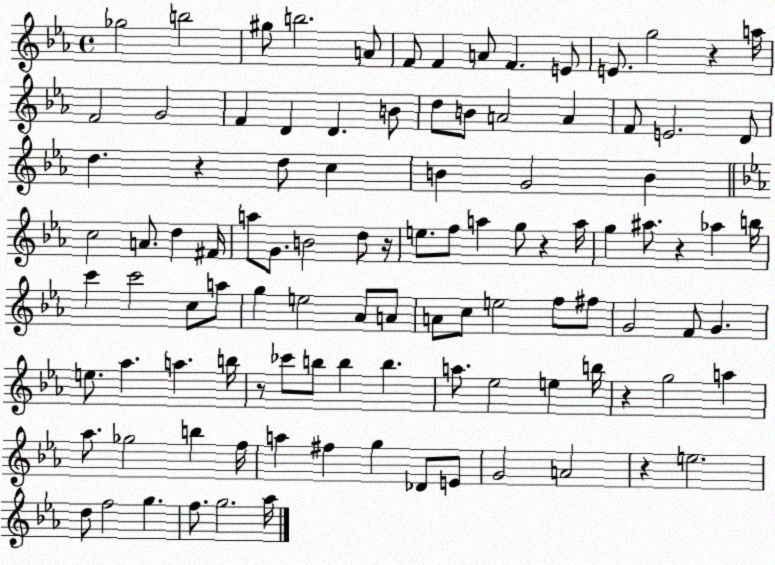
X:1
T:
M:C
L:1/8
K:Eb
_g4 =b4 | ^g =b6 =A | F F2 =A F3 =E | =E3/2 g4 z2 =a/2 |
F4 G4 | F2 D2 D3 =B | d =B =A4 =A2 | F =E6 D |
d3 z2 d c2 | =B2 G4 =B2 ||
K:Eb
c4 =A3/2 d2 ^F/2 | =a G3/2 =B4 d z/2 | =e3/2 f =a2 g z2 =a/2 | g2 ^a3/2 z2 _a2 =b/2 |
c'2 c'4 c =a | g2 =e4 A =A | =A c =e4 f ^f | G4 F G3 |
=e3/2 a3 =a3 =b/2 | z _c' =b =b2 =b3 | =a3/2 e4 =e2 =b/2 | z2 g4 =a2 |
a3/2 _g4 =b2 f/2 | =a2 ^f2 g2 _D =E | G4 =A4 | z2 =e6 |
d f4 g3 | f3/2 g6 a/2 |]